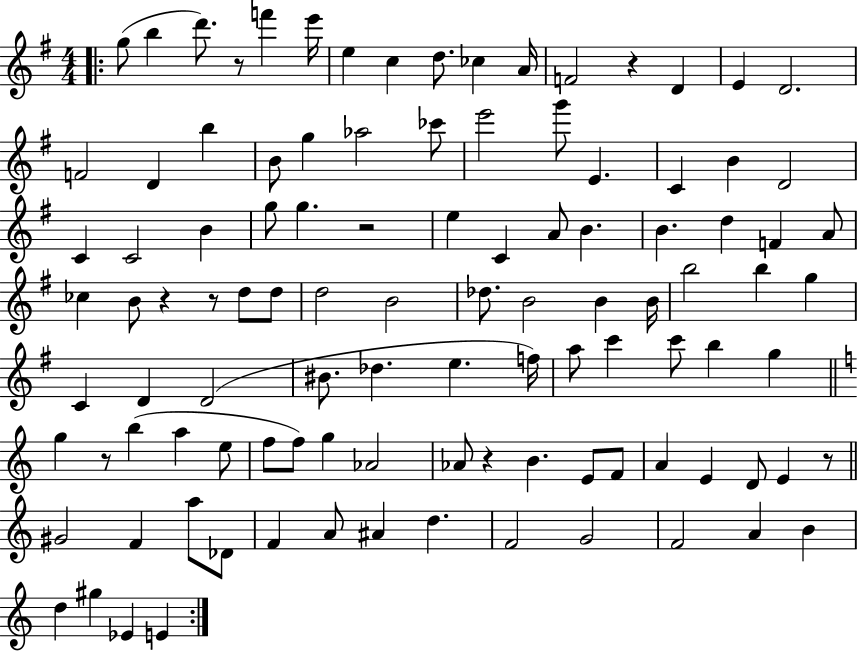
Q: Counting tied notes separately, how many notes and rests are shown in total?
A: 106